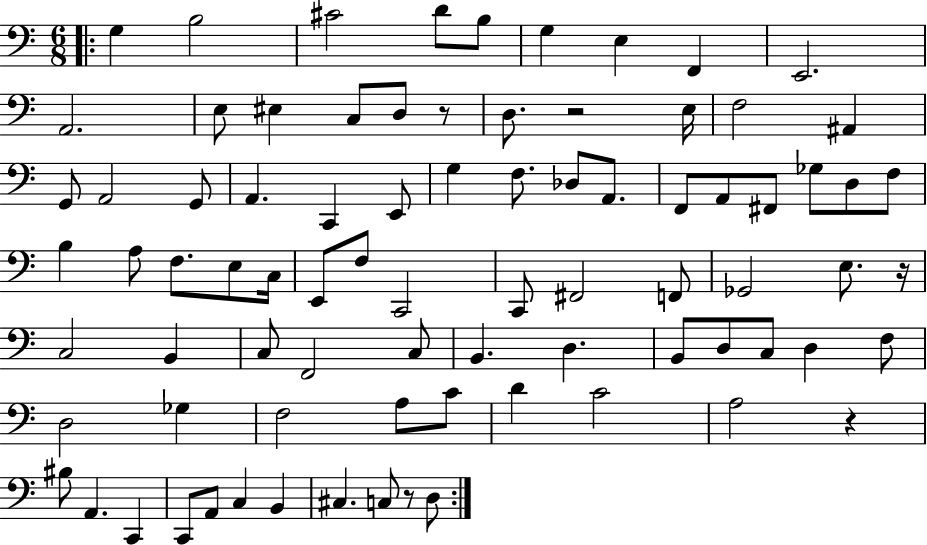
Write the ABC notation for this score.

X:1
T:
M:6/8
L:1/8
K:C clef=bass
|: G,2 B,4 | ^C4 D B, | G,2 E,2 F,,2 | E,,6 |
A,,6 | E, ^E,2 C, D, z | D,3/2 z4 E,/2 | F,4 ^A,,2 |
G,, A,,4 G,, | A,,3 C,,2 E,, | G,2 F,3/2 _D, A,,3/2 | F,, A,, ^F,, _G, D, =F, |
B,2 A, F,3/2 E, C,/2 | E,, F, C,,4 | C,, ^F,,4 =F,, | _G,,4 E,3/2 z/2 |
C,4 B,,2 | C, F,,4 C, | B,,3 D,3 | B,, D, C, D,2 F, |
D,4 _G,2 | F,4 A, C | D2 C4 | A,4 z2 |
^B, A,,3 C,,2 | C,, A,, C,2 B,,2 | ^C,3 =C, z D, :|